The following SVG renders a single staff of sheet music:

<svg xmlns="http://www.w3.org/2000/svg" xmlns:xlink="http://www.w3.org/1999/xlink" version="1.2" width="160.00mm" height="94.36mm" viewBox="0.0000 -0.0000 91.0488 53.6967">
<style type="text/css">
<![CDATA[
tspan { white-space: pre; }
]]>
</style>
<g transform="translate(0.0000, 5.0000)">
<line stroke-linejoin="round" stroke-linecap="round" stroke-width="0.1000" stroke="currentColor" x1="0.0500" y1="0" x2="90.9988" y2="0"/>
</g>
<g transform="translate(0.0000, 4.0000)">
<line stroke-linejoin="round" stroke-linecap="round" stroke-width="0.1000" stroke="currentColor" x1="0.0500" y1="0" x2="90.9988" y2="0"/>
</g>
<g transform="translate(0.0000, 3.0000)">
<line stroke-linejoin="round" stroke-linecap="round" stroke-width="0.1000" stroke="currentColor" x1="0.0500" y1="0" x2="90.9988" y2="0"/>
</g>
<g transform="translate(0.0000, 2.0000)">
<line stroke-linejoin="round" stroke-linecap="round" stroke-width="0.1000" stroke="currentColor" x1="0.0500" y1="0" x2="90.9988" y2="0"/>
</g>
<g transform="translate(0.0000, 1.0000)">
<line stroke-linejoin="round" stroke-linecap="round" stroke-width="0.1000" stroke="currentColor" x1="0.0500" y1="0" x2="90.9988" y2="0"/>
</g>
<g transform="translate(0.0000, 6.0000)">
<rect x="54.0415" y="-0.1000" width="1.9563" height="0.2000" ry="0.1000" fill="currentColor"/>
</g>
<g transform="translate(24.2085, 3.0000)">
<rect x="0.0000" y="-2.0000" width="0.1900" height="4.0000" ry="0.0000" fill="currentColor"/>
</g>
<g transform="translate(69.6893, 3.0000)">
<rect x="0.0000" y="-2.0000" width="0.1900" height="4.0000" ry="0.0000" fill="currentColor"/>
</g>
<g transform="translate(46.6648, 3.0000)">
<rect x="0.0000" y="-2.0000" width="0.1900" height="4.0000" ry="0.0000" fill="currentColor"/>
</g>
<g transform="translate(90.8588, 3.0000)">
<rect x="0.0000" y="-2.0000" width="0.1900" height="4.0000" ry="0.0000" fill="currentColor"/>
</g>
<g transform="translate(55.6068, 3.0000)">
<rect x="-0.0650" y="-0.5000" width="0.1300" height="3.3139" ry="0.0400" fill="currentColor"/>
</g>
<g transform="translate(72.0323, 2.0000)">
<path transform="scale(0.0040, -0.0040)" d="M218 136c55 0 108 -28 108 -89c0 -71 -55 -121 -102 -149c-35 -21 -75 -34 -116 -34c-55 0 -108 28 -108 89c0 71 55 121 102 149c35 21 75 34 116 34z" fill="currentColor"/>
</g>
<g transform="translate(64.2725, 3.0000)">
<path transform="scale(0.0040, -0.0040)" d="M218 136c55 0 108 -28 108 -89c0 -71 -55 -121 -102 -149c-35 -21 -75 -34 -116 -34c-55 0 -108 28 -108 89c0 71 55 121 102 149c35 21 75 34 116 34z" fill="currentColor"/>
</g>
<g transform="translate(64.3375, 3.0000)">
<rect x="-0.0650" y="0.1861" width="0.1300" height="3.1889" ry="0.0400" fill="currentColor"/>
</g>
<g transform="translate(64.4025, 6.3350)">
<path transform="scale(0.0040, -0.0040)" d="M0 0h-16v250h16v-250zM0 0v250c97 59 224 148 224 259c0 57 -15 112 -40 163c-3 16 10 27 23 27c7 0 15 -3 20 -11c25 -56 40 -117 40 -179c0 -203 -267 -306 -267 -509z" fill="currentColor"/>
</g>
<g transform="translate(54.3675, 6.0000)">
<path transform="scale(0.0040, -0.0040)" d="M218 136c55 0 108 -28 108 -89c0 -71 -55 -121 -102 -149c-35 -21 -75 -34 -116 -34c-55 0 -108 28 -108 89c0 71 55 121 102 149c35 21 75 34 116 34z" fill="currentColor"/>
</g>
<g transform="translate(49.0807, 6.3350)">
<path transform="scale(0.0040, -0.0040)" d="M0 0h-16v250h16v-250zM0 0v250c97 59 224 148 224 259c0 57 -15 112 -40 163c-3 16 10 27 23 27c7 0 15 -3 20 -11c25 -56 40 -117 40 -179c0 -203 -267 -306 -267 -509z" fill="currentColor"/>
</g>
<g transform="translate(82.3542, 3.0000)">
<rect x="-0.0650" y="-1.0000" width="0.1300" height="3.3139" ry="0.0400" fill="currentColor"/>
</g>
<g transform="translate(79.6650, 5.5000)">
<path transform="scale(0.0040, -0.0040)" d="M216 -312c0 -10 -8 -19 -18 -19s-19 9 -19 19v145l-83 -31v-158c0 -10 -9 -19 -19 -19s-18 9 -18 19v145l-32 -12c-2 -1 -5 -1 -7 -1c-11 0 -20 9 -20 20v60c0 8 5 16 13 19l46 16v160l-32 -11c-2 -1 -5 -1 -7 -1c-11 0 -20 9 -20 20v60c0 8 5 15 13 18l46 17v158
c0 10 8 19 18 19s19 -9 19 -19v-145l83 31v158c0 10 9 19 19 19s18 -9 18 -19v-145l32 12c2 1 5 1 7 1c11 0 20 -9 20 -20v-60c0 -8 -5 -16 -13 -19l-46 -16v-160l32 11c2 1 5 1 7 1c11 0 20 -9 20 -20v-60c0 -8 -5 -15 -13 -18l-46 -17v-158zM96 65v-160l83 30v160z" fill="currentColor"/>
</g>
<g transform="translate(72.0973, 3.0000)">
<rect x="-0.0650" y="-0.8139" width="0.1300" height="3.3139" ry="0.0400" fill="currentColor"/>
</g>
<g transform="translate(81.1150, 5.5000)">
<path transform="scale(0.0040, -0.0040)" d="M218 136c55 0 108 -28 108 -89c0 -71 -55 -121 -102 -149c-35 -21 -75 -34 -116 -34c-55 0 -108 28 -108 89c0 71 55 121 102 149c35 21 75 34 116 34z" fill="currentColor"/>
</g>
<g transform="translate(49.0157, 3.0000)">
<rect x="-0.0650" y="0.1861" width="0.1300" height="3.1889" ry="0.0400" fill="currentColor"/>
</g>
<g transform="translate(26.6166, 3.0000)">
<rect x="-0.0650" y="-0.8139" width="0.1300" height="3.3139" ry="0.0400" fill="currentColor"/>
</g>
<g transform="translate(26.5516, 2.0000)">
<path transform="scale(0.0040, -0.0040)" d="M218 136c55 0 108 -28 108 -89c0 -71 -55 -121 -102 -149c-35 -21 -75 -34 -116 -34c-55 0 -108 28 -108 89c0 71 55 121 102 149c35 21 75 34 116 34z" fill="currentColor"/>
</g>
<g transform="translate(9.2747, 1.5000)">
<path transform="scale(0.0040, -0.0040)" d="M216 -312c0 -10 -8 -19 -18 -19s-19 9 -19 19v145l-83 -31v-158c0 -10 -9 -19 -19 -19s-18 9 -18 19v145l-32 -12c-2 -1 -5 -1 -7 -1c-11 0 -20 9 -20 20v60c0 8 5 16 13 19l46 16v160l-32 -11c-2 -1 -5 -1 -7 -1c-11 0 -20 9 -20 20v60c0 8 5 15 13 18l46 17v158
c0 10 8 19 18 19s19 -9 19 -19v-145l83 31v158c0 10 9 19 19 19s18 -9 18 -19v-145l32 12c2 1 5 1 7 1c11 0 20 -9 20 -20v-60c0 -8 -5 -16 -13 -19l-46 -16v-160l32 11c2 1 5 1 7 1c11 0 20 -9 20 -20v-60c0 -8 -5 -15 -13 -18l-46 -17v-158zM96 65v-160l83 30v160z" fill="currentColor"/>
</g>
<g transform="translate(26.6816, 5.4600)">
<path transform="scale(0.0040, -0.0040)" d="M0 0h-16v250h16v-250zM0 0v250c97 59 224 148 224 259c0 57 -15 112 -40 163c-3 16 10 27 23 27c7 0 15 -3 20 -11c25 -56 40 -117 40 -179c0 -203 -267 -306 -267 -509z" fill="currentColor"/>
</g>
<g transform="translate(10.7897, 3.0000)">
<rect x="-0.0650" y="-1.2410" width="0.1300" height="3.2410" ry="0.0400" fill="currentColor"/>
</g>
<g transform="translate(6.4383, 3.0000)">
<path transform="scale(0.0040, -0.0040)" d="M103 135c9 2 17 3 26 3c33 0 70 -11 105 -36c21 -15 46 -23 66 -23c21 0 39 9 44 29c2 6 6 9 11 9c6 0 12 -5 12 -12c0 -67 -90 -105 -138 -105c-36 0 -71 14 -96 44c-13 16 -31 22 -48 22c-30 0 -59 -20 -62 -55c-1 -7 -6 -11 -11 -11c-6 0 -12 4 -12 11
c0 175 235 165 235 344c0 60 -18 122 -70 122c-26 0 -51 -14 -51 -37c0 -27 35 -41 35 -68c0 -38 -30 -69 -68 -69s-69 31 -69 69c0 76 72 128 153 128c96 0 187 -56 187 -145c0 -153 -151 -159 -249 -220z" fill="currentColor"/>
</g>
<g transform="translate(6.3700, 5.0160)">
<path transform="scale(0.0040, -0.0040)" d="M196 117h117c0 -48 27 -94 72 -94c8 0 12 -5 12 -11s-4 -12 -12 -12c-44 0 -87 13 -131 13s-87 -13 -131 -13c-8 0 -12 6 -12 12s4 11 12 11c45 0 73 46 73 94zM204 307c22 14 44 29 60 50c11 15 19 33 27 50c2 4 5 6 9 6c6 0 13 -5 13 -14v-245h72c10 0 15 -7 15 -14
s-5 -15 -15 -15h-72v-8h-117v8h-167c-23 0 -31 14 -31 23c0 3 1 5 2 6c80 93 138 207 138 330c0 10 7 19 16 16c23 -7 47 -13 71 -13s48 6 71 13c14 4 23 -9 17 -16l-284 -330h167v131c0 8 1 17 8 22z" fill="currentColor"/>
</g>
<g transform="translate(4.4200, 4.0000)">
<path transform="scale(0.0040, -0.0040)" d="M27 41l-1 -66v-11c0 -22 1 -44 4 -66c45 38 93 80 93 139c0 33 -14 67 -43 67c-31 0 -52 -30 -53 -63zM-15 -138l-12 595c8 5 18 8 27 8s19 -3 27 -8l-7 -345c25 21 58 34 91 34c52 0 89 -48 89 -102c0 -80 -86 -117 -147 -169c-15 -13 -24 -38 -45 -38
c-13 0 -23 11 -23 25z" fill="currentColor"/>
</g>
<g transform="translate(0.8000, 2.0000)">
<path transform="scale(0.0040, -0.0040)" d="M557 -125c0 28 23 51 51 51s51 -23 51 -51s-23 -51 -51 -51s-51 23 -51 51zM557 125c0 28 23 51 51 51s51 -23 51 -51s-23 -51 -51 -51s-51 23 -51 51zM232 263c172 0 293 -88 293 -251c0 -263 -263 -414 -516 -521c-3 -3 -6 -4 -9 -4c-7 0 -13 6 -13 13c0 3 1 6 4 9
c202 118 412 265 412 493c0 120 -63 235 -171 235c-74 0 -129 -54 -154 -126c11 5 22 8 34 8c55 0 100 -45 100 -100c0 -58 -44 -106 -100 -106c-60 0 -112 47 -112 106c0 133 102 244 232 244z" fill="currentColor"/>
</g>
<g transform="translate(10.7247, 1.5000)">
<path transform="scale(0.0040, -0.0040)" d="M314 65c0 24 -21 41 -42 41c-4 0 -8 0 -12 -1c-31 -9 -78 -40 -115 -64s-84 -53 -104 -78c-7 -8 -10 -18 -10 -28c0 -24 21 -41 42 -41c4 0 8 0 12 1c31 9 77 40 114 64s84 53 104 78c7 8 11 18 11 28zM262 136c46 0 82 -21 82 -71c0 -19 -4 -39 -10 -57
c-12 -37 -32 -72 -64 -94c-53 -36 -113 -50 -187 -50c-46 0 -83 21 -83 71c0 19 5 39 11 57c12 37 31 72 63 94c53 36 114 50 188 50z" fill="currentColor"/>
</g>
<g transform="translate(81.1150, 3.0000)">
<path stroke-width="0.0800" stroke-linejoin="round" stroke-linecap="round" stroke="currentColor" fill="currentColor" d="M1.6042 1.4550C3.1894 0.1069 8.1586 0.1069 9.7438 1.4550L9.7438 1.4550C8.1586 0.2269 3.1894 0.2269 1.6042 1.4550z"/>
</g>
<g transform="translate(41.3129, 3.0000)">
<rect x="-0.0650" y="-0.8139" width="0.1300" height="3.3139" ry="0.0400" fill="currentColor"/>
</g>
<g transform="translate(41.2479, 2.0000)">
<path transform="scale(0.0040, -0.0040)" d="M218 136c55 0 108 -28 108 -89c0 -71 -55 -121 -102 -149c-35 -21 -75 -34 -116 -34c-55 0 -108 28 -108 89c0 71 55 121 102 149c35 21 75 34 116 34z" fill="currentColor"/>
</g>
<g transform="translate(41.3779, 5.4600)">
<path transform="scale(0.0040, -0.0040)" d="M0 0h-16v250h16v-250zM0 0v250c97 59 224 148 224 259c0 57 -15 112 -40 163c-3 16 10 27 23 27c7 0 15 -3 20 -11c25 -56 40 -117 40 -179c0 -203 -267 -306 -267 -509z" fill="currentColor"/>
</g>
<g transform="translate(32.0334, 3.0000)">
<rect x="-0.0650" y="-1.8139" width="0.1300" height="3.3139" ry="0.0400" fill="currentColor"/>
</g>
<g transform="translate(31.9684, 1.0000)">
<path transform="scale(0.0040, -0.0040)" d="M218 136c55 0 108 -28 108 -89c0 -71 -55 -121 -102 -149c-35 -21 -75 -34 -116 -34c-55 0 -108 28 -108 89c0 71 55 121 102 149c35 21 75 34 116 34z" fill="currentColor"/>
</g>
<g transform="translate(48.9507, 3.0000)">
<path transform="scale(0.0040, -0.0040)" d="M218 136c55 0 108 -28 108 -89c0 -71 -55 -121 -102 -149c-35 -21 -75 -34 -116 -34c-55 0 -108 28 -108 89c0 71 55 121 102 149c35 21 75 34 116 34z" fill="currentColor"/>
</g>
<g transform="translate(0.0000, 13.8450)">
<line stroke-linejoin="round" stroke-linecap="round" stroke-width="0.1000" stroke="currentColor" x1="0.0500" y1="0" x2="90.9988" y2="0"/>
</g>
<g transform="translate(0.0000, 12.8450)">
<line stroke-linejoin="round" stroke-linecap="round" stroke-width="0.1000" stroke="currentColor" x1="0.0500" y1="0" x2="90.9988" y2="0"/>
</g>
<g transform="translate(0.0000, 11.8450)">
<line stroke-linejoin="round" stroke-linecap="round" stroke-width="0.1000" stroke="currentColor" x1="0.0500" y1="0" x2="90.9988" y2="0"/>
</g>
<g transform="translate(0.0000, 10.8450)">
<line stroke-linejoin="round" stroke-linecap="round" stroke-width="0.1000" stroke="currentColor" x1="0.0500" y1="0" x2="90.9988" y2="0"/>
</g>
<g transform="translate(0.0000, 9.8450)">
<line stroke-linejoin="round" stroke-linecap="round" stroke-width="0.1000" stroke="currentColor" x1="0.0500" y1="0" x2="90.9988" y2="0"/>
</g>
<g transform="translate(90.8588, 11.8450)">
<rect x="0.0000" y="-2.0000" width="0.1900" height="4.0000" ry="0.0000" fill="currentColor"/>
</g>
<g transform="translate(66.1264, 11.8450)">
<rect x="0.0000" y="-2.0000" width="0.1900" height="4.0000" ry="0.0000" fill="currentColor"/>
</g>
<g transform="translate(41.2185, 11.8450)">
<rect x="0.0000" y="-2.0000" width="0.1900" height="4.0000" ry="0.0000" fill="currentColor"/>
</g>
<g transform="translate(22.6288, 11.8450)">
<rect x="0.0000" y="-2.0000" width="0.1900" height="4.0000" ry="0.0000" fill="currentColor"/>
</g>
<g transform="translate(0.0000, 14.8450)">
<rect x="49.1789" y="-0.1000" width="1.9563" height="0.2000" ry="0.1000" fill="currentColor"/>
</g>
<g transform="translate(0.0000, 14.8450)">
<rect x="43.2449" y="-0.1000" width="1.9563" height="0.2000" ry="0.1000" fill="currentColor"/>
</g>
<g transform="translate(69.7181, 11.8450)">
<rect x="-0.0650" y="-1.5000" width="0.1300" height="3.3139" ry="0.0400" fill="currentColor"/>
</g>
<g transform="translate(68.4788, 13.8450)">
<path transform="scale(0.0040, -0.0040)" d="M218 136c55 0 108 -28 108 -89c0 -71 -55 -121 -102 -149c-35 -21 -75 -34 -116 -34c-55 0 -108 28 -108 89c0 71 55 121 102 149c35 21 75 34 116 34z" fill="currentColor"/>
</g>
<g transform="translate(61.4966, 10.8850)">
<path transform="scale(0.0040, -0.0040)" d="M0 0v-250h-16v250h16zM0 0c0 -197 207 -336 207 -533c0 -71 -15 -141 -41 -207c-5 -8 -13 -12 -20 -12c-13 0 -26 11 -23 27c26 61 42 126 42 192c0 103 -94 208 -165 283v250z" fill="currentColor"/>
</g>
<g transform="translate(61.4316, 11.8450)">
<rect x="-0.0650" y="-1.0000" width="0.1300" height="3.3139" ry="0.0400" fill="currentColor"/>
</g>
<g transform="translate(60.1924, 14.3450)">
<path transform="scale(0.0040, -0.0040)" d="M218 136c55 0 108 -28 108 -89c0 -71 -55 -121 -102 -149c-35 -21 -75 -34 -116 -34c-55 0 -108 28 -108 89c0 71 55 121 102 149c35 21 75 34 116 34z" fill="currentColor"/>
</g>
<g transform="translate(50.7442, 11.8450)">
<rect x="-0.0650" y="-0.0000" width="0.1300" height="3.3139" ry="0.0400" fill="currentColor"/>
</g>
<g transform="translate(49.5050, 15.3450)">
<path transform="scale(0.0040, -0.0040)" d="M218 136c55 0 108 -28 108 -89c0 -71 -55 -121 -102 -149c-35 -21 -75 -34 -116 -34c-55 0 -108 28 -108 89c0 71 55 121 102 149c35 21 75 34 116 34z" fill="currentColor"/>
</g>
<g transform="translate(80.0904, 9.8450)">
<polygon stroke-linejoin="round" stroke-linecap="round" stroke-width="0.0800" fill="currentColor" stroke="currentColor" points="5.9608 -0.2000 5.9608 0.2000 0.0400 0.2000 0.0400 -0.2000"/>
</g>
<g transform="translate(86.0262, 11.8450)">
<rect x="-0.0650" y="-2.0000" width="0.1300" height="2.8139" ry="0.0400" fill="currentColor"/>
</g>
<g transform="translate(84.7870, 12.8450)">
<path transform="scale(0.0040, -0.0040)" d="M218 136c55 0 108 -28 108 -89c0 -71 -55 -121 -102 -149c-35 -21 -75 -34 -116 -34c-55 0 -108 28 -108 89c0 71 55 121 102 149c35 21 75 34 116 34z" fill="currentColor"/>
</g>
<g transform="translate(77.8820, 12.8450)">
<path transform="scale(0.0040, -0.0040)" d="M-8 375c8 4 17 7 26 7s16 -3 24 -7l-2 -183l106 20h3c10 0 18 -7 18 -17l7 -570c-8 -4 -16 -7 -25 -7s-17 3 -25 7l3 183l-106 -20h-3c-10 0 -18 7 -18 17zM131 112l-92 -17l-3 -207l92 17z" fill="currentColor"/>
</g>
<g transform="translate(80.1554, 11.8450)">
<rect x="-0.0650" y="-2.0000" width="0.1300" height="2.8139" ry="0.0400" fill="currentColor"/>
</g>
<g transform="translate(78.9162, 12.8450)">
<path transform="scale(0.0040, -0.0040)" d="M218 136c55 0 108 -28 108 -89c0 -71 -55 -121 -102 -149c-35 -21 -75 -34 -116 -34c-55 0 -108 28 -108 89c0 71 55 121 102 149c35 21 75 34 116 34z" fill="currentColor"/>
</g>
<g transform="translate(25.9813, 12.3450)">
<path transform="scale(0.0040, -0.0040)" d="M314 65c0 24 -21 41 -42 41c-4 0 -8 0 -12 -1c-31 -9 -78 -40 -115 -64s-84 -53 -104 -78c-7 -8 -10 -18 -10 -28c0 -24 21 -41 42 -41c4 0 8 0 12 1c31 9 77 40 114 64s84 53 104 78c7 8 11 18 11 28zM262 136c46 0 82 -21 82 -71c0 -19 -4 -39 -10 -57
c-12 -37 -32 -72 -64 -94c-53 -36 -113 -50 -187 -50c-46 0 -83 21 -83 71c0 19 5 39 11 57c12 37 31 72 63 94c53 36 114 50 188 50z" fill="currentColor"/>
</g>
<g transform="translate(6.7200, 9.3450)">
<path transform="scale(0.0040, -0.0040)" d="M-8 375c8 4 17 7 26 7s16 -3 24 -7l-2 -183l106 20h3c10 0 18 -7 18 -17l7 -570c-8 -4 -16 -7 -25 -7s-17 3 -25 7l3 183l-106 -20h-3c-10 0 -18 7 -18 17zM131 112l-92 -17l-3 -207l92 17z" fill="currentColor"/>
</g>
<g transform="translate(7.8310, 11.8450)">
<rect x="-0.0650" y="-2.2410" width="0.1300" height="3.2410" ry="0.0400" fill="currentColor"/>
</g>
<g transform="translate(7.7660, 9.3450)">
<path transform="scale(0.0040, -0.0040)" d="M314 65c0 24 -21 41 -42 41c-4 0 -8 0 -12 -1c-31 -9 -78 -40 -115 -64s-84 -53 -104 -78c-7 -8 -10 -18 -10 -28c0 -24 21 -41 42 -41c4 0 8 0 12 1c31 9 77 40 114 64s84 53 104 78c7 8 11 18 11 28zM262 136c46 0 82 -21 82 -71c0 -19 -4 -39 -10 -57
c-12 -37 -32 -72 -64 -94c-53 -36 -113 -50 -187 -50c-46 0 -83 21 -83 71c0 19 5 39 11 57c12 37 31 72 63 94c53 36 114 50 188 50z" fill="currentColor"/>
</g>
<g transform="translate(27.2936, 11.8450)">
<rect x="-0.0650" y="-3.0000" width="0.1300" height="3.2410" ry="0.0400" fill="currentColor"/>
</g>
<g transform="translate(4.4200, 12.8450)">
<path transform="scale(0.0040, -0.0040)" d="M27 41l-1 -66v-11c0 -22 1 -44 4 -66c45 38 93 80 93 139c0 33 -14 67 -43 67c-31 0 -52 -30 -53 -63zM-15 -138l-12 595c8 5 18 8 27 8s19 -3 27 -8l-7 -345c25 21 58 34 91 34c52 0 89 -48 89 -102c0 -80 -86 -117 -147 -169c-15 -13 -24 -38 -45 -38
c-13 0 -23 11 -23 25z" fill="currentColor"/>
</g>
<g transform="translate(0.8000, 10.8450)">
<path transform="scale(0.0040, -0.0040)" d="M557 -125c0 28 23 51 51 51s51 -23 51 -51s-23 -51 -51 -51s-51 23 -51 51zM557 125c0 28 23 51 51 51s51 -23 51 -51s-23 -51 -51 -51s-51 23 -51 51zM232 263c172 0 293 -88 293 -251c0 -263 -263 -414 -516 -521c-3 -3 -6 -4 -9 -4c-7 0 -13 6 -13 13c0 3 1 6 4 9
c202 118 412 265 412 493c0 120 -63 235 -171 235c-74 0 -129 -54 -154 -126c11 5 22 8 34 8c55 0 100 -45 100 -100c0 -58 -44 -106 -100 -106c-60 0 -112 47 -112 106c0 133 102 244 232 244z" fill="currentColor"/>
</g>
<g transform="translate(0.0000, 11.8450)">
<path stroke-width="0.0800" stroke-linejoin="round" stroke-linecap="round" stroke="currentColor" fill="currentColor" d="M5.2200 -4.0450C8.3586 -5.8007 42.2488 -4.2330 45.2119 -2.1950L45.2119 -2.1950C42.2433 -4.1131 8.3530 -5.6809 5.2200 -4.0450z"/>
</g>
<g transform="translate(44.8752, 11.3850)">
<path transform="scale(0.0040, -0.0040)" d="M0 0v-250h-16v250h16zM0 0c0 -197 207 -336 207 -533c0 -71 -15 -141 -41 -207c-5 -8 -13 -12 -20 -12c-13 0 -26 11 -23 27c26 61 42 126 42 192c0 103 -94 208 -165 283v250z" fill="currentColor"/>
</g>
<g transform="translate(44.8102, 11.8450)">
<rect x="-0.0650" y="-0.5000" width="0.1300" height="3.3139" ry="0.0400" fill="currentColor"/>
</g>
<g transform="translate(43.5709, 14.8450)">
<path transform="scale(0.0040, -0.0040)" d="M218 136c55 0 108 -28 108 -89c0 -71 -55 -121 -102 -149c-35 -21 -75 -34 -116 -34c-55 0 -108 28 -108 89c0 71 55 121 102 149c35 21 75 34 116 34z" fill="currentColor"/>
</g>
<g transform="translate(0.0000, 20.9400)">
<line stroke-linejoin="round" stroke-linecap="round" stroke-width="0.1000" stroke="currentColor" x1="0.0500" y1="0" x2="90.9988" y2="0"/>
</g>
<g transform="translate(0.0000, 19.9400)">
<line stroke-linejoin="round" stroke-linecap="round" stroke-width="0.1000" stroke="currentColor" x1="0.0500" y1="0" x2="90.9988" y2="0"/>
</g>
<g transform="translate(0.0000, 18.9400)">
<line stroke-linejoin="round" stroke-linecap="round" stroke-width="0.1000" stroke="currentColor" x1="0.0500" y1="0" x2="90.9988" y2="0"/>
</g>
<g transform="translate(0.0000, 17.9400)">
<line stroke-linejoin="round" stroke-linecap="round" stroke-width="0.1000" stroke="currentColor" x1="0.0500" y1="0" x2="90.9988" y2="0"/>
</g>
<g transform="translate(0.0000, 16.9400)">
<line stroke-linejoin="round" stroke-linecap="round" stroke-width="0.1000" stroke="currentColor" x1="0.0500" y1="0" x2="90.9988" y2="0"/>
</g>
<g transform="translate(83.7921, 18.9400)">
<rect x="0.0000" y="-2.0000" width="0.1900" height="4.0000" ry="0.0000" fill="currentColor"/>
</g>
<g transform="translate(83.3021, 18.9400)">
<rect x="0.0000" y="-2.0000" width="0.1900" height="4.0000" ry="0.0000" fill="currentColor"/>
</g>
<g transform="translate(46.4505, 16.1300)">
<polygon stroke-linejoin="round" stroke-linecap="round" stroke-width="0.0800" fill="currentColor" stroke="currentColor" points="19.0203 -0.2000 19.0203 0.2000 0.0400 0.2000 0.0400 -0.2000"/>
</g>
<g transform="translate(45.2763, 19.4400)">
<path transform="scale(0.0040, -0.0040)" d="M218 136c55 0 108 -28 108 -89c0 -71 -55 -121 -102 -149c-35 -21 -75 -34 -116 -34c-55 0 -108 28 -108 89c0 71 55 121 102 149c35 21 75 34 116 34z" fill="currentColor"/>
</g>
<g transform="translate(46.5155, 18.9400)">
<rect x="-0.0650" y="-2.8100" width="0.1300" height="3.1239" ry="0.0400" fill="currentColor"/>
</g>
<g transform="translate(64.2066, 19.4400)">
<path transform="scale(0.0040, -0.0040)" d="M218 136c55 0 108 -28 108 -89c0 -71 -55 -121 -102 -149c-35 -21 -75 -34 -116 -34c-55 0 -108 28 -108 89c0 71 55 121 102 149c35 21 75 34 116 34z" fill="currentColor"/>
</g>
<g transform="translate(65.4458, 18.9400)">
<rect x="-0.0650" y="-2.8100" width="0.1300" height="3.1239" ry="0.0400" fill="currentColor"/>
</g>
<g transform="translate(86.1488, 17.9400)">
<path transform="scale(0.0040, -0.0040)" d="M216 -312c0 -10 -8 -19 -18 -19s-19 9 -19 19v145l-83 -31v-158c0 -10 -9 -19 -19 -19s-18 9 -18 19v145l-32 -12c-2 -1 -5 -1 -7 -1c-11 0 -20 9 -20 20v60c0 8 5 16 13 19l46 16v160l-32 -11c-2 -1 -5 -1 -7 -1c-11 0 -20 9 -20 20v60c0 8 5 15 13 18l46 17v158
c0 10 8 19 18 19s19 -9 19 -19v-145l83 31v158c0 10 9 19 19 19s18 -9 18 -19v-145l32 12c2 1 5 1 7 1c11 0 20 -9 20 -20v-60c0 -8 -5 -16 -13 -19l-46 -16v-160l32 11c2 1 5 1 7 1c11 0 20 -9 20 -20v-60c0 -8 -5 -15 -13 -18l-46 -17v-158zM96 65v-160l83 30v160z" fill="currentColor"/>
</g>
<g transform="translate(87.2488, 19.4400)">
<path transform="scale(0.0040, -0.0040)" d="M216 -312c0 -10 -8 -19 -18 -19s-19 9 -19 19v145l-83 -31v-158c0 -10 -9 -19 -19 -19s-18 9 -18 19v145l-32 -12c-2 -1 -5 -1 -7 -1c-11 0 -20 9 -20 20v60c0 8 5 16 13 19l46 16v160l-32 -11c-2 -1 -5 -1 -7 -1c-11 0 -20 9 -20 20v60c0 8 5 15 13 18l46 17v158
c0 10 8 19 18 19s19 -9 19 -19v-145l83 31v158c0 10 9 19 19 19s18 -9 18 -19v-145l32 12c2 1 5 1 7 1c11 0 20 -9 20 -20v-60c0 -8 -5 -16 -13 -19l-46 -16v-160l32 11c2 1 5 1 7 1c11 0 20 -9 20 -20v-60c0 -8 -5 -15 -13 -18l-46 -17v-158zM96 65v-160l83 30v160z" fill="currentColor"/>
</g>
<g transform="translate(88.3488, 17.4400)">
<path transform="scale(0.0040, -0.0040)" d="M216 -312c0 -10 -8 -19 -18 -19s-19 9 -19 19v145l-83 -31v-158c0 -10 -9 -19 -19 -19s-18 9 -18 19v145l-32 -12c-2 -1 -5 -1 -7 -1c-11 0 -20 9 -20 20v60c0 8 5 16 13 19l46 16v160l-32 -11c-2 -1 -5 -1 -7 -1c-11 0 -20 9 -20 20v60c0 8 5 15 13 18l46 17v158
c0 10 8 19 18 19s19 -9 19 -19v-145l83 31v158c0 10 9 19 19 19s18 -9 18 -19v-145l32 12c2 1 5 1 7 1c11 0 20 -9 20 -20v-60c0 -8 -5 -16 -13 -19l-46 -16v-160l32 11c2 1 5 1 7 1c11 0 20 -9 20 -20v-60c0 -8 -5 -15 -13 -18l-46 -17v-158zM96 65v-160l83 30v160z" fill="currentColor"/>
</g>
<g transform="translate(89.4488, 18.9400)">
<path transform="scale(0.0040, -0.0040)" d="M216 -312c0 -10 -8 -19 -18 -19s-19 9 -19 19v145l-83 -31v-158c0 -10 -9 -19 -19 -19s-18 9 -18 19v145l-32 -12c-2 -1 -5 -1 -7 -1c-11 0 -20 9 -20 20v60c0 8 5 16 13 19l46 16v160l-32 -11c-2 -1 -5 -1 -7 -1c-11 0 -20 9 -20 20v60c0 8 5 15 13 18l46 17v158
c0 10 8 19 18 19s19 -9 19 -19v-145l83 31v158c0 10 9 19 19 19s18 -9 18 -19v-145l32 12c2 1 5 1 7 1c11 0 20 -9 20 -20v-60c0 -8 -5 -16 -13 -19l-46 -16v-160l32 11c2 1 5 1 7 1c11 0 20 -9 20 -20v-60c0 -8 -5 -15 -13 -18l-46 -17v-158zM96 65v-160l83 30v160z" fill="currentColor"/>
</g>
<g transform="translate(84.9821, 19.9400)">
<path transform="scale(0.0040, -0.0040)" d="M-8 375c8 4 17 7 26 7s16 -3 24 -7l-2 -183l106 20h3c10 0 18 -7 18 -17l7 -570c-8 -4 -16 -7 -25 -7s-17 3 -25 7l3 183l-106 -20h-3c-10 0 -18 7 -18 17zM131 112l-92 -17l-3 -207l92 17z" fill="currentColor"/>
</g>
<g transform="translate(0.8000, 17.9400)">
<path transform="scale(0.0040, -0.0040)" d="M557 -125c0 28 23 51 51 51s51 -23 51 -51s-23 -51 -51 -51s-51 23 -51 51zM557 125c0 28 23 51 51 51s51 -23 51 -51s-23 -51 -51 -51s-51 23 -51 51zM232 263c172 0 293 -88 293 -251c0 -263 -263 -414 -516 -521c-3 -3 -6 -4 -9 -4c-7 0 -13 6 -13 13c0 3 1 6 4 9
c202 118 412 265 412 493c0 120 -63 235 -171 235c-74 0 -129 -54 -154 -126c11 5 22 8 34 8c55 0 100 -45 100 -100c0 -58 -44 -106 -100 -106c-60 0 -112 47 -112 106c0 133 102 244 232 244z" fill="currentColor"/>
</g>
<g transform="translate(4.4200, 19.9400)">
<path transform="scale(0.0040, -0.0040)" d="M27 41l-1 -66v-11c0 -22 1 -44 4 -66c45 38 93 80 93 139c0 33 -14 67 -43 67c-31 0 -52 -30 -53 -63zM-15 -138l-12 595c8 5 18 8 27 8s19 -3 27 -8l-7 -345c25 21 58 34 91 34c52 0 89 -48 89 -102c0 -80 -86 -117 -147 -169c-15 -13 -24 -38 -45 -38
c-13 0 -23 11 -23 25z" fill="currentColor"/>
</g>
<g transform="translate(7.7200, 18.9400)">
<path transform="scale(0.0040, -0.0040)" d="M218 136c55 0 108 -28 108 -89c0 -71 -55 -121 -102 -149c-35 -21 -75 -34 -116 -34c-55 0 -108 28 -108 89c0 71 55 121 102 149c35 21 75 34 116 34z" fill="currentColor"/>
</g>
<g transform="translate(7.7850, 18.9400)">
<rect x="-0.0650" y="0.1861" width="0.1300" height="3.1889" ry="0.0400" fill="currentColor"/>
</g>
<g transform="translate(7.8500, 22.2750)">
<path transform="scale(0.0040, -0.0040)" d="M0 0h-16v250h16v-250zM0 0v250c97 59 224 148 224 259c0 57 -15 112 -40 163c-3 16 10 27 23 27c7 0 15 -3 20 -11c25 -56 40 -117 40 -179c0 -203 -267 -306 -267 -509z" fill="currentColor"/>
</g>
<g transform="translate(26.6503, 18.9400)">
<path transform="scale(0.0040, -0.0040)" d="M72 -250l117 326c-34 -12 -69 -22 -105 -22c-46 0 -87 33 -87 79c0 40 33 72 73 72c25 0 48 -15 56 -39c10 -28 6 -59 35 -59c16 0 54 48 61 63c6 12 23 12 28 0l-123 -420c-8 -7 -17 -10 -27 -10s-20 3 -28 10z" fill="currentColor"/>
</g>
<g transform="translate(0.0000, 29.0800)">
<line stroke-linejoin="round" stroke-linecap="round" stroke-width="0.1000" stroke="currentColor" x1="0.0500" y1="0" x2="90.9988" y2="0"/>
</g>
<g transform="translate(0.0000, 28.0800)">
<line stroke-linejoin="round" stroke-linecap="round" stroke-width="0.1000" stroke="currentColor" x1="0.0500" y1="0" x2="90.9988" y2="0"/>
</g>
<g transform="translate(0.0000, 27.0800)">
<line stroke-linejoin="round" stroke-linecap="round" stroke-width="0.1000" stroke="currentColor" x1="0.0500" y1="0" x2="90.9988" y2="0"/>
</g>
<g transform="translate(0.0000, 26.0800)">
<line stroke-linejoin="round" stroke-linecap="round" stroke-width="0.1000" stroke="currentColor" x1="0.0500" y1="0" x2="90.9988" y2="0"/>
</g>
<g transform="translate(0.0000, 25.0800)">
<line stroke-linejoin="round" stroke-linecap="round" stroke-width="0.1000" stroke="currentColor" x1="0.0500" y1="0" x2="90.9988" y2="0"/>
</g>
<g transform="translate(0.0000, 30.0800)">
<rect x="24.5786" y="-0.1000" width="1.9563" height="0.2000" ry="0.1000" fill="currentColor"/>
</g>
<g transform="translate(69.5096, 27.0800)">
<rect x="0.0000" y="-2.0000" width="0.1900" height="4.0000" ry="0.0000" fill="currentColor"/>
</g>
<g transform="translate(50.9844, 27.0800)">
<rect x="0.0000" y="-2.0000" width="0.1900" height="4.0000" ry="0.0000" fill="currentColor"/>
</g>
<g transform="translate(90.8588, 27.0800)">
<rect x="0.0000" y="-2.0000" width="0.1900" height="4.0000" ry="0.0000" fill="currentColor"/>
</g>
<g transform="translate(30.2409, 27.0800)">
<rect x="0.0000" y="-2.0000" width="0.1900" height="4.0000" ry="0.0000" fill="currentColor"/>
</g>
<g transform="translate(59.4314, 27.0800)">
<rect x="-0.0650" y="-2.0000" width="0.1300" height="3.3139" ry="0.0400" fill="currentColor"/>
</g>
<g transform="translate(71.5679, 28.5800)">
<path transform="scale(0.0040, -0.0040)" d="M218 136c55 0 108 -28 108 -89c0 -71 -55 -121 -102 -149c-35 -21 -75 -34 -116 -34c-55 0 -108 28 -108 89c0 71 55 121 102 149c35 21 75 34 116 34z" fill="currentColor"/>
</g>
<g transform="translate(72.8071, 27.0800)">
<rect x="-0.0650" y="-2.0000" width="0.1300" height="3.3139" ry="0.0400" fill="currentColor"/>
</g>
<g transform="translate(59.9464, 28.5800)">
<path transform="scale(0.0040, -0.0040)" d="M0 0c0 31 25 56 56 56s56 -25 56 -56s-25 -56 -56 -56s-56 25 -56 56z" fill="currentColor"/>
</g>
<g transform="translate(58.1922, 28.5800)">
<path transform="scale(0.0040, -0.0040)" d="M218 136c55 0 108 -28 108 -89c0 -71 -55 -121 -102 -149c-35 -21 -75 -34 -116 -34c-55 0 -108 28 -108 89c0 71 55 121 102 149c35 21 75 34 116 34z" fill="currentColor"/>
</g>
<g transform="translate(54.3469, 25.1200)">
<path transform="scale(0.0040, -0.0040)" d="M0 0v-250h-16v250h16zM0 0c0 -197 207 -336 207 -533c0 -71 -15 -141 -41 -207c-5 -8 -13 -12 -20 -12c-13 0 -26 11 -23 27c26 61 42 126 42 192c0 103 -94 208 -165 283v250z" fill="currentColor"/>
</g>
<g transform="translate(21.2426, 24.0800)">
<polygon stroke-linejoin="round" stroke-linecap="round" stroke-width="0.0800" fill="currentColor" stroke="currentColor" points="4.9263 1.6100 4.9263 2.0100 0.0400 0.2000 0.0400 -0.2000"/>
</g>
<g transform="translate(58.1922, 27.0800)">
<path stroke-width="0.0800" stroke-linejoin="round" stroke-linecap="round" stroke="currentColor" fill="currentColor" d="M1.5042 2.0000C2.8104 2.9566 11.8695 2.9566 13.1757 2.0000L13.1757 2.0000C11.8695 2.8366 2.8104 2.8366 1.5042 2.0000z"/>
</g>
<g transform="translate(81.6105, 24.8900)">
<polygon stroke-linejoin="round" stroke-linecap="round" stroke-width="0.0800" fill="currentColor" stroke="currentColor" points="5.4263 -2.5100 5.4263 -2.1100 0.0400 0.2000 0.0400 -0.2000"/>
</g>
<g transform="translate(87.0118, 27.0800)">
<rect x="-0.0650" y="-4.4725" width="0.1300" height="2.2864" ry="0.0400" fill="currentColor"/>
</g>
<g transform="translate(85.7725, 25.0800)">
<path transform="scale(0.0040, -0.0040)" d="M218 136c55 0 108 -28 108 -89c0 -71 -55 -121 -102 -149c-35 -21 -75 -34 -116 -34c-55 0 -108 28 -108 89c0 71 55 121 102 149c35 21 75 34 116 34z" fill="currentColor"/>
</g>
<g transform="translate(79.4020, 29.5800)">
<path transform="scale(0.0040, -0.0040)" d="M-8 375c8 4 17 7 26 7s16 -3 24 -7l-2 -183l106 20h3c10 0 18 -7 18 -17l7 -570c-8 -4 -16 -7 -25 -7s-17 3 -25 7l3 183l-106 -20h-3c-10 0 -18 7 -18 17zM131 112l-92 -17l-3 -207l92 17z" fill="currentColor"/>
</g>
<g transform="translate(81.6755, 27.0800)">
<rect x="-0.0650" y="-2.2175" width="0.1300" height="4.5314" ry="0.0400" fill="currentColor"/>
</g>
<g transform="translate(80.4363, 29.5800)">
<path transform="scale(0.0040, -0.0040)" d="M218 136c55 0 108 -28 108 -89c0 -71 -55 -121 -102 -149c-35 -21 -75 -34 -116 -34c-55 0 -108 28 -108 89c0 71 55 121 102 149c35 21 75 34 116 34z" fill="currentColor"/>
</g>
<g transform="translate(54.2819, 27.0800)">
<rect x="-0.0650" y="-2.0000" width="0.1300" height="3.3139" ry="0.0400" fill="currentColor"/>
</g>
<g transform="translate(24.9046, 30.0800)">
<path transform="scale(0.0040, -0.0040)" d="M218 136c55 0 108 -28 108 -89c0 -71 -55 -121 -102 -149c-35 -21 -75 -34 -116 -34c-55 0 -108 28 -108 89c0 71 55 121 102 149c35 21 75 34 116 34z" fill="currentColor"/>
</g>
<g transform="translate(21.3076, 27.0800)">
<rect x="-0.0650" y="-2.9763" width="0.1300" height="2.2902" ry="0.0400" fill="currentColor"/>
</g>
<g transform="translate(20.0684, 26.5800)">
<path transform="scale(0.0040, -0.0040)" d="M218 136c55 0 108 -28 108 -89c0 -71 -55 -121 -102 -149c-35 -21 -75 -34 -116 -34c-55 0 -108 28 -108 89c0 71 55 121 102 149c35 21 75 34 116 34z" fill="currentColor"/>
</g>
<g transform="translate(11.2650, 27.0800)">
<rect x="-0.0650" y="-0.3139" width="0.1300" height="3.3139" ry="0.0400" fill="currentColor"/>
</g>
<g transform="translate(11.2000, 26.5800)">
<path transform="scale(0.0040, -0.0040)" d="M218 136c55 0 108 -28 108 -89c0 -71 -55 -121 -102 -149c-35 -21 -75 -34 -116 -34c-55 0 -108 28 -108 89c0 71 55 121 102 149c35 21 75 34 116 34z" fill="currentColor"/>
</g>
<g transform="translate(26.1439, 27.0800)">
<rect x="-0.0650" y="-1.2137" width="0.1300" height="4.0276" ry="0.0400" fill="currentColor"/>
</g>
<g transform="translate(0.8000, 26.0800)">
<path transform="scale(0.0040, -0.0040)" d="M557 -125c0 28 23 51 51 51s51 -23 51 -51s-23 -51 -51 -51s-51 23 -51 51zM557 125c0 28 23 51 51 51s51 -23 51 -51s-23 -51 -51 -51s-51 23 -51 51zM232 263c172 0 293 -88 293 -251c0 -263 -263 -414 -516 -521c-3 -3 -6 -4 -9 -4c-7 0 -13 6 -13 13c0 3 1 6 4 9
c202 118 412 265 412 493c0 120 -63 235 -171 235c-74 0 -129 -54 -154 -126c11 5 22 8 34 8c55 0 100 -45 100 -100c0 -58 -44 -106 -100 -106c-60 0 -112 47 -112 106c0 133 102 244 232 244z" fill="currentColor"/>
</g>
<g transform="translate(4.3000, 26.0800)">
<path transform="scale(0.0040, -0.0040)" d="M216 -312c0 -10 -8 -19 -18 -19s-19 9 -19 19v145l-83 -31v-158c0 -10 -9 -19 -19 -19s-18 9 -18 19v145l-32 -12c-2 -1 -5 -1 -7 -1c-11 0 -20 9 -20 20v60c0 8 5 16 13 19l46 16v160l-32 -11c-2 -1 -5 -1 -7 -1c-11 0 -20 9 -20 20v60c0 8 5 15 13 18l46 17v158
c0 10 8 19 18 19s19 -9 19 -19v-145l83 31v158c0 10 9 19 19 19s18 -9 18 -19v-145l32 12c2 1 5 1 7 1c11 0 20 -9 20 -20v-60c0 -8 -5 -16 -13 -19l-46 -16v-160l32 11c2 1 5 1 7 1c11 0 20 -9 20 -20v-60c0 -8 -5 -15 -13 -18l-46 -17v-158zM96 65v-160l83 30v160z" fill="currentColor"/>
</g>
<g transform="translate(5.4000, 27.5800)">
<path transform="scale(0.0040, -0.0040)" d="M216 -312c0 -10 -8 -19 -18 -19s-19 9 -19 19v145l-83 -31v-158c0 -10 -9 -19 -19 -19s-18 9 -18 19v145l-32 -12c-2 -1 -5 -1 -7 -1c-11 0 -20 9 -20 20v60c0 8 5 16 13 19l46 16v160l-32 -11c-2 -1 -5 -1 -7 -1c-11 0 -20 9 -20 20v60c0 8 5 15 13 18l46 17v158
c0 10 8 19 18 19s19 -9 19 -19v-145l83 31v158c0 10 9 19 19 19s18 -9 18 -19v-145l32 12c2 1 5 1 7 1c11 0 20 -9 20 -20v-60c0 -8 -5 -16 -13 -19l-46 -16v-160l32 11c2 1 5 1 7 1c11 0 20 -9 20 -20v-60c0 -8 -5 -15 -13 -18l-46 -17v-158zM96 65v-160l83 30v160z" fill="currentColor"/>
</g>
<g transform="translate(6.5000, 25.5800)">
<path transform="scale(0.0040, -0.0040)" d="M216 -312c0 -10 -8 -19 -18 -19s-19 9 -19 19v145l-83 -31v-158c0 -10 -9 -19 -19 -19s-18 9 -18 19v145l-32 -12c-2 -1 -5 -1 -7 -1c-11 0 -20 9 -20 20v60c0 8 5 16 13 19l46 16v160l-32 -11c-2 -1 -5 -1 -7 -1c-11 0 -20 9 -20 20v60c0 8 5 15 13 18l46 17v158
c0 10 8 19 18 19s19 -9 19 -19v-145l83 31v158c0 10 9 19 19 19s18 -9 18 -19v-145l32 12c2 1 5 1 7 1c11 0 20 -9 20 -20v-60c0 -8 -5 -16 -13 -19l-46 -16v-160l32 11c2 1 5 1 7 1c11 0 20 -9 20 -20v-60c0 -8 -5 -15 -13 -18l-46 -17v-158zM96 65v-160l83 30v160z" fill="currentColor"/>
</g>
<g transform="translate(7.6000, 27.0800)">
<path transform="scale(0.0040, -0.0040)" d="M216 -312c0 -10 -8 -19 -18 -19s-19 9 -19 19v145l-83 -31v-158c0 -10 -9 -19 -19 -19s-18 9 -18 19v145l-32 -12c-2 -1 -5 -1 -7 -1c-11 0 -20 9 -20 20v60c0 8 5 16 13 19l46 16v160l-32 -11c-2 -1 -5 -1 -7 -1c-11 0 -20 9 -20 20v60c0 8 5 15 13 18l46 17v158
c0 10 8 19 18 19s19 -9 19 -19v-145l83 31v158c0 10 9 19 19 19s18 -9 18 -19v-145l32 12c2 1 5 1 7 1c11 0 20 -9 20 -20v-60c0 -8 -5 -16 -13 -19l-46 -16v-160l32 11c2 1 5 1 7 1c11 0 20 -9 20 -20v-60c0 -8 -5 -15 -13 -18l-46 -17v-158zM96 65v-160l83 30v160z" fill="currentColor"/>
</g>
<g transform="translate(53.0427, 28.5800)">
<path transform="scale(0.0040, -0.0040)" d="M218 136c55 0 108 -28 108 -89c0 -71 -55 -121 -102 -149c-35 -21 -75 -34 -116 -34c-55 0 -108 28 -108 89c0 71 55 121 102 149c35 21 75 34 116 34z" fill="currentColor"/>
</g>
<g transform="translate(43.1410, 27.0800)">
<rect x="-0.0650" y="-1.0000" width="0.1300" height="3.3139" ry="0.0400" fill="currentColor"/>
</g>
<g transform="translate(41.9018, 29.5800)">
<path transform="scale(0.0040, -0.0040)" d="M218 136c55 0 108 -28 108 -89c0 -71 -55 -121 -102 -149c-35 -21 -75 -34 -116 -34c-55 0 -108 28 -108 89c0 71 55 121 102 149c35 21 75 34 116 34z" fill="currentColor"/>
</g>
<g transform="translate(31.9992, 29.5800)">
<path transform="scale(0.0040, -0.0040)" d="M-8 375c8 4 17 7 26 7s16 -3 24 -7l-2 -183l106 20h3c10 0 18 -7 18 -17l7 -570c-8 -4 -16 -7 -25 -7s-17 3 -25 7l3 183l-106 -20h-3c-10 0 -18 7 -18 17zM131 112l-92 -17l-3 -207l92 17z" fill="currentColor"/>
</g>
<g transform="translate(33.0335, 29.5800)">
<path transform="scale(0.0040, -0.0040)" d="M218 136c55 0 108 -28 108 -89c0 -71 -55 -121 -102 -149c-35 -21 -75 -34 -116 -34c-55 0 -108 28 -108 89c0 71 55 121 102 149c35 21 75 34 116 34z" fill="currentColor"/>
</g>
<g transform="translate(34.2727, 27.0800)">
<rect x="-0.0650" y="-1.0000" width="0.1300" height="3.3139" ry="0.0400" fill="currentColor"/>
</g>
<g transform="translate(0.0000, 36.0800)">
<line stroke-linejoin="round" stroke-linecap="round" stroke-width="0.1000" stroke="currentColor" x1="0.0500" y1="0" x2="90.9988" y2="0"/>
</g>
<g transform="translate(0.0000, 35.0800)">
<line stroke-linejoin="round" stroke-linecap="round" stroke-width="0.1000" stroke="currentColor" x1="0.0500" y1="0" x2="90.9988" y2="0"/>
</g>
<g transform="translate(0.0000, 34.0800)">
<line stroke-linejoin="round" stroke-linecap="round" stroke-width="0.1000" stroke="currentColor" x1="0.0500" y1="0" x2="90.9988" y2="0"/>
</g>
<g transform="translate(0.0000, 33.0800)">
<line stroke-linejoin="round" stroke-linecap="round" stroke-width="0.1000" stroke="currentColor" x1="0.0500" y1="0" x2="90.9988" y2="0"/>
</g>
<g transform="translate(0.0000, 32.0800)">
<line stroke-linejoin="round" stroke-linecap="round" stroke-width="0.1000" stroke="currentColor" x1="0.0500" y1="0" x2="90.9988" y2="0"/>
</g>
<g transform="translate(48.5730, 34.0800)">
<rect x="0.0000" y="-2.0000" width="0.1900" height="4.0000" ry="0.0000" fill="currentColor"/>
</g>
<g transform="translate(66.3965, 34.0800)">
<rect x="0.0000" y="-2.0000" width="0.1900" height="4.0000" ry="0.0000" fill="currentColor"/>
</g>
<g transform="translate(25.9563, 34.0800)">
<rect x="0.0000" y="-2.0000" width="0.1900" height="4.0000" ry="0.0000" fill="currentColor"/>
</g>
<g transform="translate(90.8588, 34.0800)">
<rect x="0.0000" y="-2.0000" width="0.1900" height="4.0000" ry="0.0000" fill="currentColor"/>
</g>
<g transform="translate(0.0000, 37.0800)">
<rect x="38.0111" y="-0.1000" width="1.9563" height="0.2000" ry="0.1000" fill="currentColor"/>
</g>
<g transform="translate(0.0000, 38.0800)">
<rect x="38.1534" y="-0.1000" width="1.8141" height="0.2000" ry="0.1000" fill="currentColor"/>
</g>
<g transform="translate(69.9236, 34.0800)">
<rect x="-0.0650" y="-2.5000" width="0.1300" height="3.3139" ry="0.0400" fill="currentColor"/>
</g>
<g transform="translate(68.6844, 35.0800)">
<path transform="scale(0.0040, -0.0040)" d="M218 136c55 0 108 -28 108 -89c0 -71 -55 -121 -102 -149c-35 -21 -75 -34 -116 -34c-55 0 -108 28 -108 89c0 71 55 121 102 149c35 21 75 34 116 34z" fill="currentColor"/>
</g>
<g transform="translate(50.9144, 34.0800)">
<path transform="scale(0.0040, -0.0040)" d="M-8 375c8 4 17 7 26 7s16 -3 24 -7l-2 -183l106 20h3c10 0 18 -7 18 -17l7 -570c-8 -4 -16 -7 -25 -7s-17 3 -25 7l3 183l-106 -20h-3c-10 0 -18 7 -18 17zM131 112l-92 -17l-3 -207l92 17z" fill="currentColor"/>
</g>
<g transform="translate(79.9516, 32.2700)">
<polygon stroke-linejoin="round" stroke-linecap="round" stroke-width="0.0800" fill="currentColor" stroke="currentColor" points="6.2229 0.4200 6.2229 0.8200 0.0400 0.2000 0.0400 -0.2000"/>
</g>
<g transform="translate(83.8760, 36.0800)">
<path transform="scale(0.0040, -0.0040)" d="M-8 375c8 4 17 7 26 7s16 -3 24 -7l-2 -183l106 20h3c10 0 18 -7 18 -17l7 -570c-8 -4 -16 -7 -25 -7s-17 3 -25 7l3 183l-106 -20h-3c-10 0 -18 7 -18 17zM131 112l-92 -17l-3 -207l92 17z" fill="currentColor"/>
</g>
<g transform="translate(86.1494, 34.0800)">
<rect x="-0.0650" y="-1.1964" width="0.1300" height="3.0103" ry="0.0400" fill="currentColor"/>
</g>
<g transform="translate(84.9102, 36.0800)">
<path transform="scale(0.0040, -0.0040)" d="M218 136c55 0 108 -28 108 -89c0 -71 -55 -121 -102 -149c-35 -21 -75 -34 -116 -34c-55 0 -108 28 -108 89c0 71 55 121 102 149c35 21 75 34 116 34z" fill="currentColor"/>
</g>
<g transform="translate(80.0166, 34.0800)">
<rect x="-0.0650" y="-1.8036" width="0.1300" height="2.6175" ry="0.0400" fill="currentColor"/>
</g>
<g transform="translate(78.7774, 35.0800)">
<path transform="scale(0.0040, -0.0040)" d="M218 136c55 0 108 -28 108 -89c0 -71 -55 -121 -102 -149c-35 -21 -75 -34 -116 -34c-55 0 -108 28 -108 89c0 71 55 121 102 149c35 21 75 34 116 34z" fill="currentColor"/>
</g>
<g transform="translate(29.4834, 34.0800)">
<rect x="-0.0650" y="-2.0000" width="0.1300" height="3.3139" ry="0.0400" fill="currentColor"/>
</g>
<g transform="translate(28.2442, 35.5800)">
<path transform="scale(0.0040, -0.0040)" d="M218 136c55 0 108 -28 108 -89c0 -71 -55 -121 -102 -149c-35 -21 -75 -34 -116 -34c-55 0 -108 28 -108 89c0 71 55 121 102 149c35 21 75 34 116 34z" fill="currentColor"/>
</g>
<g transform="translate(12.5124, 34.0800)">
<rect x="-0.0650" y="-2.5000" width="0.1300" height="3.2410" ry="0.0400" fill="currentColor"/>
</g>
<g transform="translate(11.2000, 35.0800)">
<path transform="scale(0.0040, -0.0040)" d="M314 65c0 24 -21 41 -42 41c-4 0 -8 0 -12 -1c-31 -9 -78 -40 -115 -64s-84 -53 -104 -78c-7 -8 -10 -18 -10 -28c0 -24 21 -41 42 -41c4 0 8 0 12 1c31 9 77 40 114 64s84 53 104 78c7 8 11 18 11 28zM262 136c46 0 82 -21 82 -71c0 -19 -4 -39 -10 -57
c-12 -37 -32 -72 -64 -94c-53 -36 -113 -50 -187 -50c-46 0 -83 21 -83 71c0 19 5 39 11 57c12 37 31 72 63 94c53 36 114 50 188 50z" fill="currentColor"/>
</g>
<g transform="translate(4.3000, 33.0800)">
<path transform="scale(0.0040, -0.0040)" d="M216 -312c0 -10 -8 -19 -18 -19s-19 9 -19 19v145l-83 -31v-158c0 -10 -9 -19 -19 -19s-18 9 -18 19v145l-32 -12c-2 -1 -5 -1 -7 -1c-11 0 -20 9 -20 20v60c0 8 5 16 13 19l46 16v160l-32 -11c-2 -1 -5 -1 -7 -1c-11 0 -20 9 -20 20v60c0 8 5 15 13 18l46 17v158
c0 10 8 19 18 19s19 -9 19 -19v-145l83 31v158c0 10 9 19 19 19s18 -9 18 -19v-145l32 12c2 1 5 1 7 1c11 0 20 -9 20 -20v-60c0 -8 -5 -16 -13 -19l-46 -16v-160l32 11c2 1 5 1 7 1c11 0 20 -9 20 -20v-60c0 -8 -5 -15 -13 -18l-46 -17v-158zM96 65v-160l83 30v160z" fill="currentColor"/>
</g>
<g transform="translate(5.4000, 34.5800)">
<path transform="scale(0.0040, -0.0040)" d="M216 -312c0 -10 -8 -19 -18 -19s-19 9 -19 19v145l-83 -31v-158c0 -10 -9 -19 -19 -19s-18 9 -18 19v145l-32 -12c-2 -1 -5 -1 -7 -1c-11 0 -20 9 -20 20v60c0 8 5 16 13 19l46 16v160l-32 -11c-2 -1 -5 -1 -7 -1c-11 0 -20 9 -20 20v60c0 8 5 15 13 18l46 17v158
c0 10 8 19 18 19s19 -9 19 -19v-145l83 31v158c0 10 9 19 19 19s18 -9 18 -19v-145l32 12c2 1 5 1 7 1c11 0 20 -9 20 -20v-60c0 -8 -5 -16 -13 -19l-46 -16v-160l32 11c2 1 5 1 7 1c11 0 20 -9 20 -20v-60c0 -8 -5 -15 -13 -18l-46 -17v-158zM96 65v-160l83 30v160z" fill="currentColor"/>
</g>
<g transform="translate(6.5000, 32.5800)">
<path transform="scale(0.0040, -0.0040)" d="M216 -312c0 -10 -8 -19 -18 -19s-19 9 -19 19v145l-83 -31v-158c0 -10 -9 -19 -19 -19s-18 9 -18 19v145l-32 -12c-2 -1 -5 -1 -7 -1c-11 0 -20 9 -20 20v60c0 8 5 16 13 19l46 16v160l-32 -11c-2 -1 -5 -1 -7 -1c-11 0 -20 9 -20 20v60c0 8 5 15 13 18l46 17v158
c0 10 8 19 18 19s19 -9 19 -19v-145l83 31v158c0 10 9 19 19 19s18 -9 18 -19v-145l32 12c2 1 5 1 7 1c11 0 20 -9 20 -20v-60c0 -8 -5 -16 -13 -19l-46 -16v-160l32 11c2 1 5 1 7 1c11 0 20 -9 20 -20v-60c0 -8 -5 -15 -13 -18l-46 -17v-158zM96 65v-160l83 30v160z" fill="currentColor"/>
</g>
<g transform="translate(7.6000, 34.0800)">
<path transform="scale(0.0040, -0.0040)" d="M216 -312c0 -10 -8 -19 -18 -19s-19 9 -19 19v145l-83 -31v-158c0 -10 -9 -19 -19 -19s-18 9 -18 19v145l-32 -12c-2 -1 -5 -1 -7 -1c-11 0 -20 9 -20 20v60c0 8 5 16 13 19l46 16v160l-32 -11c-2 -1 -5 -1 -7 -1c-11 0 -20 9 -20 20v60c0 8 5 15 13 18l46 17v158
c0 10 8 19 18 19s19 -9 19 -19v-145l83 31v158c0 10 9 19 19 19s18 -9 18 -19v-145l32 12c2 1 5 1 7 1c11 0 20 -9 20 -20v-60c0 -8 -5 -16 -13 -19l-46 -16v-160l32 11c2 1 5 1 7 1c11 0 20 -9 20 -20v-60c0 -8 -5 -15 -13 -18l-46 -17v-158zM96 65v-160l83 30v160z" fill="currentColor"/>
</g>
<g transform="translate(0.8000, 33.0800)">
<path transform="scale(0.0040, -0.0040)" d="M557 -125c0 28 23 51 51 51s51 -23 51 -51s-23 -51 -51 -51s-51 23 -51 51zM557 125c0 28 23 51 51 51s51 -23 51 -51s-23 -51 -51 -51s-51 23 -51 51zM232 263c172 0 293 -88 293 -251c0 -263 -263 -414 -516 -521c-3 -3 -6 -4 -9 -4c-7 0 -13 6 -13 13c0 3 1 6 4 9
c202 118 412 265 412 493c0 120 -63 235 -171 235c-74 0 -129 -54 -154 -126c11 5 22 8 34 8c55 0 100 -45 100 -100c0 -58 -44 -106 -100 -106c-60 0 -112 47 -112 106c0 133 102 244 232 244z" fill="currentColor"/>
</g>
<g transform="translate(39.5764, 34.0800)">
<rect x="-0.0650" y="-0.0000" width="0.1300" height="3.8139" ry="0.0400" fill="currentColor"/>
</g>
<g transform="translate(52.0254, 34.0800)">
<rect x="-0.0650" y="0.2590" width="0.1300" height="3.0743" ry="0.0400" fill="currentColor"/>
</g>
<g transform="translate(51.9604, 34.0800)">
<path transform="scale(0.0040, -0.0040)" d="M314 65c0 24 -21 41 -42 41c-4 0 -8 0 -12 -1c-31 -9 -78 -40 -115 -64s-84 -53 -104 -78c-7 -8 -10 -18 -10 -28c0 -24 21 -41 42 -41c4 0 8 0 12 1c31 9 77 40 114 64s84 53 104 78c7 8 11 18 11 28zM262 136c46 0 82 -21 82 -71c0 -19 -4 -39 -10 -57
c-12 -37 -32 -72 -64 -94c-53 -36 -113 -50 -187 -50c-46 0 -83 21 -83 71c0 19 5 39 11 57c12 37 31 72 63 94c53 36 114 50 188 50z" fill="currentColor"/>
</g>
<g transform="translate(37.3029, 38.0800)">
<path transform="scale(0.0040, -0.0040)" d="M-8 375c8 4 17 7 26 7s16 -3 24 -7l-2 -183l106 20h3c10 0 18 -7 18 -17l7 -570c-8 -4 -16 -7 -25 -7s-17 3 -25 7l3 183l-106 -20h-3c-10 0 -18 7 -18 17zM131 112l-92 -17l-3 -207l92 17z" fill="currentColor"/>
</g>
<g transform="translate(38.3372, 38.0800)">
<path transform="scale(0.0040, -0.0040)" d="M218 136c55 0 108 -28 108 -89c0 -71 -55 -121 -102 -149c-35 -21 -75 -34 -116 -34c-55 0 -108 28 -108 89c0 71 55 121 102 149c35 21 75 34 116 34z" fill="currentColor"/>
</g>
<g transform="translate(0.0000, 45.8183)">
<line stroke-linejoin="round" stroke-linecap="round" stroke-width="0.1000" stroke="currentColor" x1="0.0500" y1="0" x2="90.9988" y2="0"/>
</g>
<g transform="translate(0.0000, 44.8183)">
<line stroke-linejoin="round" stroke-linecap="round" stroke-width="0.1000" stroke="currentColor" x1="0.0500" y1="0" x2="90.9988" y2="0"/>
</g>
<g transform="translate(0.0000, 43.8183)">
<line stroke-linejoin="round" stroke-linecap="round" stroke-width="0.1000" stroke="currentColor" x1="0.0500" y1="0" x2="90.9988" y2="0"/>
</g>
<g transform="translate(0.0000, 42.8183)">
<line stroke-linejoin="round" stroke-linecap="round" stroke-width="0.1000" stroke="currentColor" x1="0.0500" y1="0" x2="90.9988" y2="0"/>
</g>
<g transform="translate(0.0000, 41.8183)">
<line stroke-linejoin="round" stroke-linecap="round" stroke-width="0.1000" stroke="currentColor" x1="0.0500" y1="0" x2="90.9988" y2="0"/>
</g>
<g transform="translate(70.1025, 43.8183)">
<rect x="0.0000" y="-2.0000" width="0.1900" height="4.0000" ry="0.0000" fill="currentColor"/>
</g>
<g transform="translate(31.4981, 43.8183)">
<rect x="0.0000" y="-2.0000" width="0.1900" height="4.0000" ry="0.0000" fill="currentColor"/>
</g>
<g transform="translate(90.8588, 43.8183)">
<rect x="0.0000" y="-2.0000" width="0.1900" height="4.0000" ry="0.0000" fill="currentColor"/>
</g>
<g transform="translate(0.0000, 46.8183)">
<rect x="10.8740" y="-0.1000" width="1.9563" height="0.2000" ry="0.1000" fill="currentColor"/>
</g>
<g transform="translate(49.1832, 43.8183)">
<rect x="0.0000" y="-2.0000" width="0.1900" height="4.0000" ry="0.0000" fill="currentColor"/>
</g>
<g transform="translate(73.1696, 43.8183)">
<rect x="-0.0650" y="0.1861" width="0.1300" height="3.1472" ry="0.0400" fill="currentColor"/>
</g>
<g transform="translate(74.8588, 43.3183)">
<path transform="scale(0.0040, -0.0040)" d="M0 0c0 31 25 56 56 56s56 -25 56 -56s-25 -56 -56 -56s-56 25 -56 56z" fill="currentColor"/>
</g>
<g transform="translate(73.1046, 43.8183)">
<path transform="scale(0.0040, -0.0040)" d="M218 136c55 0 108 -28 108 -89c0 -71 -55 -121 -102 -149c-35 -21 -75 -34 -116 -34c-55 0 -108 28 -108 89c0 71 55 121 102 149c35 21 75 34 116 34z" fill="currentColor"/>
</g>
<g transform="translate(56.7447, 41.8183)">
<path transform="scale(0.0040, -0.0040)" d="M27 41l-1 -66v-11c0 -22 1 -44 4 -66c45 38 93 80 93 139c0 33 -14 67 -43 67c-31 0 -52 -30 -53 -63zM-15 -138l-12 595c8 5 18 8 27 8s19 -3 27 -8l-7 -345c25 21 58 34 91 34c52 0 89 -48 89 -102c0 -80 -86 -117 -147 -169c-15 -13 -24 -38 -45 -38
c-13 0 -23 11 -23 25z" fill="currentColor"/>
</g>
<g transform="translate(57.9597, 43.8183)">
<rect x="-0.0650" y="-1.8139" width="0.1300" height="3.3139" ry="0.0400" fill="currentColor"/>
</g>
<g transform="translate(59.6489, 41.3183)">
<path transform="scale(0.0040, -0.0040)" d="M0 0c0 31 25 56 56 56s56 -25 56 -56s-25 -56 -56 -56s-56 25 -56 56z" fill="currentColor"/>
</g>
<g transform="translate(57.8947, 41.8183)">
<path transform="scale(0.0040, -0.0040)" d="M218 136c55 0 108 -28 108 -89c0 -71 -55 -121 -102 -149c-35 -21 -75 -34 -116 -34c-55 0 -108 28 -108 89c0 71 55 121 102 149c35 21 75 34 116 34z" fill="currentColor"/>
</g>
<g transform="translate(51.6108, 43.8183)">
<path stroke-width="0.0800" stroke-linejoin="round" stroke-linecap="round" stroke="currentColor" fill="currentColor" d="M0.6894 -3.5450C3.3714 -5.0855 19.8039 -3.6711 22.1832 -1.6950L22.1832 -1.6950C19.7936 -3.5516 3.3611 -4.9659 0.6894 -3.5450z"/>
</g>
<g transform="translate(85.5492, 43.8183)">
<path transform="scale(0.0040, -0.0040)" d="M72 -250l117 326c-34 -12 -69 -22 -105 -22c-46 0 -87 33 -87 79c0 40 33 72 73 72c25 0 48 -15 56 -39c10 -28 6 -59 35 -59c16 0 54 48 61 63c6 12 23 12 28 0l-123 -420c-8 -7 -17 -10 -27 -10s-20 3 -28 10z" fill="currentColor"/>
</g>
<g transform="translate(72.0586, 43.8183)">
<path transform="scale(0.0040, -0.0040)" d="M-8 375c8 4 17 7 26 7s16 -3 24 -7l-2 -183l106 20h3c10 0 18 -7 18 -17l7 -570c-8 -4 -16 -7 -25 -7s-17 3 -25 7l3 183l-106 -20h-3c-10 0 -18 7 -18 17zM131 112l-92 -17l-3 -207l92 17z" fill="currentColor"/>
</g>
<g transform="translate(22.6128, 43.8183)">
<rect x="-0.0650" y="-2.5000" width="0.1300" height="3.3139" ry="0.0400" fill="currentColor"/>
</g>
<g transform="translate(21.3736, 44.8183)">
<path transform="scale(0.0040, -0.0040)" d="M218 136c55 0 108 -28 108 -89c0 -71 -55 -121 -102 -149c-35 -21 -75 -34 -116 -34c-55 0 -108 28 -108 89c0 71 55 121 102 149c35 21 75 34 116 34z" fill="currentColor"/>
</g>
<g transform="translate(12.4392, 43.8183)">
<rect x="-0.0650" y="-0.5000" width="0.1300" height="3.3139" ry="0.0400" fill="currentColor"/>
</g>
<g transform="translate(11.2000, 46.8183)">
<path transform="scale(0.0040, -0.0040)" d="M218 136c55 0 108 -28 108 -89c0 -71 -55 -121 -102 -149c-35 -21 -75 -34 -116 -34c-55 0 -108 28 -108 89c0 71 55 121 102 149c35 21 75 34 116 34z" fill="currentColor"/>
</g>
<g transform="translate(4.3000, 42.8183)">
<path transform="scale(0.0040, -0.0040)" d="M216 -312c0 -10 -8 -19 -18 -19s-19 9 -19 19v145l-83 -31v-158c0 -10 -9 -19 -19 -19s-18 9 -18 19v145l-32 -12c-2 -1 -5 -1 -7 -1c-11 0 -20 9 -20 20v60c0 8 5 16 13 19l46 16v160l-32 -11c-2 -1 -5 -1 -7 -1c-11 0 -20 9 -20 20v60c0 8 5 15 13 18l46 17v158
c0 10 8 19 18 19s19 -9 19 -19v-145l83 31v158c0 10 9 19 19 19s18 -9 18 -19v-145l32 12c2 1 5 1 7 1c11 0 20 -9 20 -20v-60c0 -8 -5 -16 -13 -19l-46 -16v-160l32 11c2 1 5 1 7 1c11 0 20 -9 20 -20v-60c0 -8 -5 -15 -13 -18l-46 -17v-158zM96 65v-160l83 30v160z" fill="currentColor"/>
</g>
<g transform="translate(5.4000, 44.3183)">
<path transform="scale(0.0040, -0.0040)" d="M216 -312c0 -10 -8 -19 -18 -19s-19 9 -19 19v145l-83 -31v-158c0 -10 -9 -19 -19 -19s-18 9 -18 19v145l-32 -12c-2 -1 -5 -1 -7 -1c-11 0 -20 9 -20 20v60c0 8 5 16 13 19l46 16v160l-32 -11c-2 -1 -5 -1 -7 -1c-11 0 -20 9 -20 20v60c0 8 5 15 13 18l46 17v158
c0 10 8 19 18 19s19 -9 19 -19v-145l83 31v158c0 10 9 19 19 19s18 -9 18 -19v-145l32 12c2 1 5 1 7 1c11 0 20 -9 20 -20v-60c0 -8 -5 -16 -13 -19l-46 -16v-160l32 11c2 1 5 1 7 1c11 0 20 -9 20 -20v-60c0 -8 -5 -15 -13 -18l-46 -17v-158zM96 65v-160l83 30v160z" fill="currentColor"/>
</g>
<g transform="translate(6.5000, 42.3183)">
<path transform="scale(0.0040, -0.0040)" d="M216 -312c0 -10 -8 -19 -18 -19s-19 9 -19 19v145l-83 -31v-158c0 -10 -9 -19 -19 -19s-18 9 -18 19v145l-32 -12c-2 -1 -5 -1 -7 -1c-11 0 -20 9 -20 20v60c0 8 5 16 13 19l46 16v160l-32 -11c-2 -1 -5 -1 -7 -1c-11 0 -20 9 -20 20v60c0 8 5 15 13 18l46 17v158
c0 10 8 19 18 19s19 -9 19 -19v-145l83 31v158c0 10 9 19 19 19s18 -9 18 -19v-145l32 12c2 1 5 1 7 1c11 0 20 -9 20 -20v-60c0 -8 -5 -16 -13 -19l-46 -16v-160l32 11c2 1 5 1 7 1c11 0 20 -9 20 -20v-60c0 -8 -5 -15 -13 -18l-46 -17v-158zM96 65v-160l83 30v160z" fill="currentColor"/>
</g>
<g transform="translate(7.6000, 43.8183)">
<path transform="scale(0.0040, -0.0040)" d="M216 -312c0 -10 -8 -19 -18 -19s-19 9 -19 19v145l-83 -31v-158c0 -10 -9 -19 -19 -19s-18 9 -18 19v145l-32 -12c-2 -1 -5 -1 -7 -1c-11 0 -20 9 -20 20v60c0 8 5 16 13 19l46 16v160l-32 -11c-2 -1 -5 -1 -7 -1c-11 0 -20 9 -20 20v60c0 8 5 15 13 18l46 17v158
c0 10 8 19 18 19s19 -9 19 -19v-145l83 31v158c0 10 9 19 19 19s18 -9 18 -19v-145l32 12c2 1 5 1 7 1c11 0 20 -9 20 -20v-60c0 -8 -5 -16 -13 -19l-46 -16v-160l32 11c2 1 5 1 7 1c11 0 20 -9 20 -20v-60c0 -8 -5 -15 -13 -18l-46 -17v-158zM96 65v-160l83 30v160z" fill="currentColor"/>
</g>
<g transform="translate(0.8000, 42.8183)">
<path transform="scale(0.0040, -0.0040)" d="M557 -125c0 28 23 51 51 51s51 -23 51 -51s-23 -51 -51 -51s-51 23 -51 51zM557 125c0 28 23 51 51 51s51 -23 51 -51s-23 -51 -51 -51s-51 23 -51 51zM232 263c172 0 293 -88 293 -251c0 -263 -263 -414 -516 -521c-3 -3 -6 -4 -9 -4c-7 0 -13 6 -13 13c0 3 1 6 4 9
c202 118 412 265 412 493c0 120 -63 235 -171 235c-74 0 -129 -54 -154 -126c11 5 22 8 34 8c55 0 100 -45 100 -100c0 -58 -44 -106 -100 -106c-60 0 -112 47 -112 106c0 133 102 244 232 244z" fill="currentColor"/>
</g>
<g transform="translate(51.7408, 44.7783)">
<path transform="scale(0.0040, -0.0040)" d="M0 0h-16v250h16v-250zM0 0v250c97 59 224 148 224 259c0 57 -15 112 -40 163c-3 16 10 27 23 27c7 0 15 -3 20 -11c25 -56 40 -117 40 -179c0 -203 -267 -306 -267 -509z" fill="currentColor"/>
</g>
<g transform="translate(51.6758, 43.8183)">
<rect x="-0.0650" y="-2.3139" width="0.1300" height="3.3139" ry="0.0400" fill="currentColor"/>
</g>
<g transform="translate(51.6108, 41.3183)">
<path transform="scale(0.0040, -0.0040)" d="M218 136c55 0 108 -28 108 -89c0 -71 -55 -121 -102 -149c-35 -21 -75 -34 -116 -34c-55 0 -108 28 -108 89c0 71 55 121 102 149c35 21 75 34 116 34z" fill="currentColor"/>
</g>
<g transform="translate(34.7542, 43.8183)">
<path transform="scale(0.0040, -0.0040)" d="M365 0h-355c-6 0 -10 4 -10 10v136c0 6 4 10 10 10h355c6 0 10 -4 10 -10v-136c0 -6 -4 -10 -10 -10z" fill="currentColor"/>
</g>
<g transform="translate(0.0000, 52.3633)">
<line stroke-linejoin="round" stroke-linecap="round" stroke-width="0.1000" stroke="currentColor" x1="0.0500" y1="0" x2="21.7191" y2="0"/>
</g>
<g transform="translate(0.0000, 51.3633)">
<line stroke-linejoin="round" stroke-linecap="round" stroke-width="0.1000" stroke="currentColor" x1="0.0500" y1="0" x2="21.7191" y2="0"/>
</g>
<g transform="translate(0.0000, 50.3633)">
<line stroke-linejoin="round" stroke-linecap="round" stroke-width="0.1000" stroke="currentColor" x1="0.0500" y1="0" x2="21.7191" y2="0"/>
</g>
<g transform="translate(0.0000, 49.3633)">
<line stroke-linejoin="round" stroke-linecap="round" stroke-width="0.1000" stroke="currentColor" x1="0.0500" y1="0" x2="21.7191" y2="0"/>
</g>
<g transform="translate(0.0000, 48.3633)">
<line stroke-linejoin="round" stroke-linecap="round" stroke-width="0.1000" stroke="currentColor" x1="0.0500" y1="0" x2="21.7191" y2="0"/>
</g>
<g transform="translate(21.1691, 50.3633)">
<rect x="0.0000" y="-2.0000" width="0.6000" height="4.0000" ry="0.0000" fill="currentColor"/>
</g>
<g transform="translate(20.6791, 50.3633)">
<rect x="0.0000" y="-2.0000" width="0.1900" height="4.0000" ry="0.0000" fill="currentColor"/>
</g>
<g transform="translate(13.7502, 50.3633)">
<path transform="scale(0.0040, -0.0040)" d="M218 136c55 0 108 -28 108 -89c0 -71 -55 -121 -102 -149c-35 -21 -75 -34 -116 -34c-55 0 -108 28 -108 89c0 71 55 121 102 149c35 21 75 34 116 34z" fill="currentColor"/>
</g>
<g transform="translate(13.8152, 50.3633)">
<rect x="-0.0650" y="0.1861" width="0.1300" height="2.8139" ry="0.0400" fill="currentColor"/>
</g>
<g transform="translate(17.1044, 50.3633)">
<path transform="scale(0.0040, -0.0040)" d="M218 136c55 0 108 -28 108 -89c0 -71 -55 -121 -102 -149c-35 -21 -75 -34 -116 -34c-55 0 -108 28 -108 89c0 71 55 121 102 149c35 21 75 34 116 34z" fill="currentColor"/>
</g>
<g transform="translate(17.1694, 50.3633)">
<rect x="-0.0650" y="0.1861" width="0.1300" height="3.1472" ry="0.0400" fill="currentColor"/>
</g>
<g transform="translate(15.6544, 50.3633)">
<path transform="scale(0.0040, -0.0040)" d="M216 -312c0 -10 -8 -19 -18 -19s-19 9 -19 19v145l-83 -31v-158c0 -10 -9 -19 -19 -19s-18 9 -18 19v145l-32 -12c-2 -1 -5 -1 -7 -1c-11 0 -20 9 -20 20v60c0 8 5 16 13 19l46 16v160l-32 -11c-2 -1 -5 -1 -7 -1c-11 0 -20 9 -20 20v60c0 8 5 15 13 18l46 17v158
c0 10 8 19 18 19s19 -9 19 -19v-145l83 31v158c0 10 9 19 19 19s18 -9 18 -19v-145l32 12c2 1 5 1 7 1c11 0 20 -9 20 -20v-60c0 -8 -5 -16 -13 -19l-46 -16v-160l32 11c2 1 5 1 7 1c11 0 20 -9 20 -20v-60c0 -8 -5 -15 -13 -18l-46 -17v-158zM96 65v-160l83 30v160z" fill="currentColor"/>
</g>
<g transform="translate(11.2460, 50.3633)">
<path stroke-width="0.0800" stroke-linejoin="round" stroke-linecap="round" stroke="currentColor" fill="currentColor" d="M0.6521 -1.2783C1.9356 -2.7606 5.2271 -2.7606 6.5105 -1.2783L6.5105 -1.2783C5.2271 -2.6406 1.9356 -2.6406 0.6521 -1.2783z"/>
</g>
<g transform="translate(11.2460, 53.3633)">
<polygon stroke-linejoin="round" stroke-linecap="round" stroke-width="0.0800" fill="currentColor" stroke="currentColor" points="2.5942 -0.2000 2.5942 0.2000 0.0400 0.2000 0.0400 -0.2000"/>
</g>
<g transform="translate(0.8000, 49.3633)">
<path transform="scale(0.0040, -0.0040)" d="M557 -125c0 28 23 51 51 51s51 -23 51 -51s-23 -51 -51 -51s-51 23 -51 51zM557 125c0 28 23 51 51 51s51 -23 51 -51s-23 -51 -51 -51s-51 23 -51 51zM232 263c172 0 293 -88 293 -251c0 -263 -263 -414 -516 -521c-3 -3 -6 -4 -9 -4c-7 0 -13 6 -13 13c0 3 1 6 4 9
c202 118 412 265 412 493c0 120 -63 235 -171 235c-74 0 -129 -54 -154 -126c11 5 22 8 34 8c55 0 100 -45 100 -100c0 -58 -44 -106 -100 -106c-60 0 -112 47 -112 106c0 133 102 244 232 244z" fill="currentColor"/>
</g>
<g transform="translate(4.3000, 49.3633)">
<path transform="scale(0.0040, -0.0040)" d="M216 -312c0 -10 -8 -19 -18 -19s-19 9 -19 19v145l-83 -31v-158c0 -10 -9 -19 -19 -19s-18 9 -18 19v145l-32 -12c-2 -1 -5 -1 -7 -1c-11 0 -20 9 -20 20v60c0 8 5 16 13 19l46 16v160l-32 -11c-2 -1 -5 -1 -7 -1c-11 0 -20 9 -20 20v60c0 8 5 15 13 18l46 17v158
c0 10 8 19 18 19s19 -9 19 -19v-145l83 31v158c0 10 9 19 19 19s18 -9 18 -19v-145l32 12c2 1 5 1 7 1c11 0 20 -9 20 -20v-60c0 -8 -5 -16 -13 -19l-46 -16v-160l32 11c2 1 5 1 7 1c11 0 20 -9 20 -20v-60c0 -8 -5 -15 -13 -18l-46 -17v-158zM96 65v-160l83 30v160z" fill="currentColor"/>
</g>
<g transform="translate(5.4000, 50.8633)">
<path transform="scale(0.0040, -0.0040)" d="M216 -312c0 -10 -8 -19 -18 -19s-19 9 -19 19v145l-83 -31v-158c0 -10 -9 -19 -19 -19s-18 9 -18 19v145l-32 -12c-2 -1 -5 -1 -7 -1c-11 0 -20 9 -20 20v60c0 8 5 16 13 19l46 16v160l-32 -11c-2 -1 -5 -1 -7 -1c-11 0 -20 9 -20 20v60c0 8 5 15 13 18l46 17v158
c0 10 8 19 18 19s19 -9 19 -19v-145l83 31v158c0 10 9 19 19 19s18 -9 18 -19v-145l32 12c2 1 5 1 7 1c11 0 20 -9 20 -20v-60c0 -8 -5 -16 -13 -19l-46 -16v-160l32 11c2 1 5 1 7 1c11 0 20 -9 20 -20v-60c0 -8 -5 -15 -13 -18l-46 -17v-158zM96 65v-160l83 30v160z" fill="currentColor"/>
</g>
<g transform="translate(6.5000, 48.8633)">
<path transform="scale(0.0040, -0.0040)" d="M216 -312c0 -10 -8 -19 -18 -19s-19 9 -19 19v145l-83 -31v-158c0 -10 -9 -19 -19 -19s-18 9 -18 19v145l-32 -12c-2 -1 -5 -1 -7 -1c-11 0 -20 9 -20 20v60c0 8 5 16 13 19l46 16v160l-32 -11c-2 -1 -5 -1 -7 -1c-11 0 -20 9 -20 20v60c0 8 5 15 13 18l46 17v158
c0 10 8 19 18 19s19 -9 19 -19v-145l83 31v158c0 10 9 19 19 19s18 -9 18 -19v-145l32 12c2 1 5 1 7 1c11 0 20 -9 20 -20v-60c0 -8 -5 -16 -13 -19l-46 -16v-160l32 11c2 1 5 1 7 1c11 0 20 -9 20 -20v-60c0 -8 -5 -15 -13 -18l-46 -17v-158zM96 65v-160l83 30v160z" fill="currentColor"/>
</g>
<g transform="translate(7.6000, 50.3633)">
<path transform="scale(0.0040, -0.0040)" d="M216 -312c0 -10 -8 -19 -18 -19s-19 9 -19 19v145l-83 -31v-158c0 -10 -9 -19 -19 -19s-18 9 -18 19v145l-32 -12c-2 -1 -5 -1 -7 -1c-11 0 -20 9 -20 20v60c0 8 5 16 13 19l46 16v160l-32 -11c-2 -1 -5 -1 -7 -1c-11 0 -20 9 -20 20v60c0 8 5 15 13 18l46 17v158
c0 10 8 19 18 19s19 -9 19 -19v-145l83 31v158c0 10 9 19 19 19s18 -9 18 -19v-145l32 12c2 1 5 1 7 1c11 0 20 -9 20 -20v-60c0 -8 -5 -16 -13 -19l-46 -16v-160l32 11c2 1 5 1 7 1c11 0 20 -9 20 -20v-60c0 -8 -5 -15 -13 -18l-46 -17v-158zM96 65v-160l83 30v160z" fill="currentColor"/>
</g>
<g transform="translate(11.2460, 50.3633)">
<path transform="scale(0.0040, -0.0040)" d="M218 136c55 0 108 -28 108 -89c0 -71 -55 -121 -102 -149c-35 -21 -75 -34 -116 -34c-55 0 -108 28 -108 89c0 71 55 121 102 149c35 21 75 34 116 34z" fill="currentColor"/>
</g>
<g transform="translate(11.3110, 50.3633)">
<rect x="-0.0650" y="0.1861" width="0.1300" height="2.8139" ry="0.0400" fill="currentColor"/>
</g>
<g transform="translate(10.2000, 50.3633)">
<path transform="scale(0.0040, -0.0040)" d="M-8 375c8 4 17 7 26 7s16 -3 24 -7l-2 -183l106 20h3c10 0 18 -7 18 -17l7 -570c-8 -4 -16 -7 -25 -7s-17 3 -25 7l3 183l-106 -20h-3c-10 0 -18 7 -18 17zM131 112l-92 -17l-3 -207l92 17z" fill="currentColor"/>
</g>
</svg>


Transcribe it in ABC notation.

X:1
T:
M:2/4
L:1/8
K:F clef=bass
^G,4 | F, A,2 F, | D, E,,2 D, | F,2 (^F,,2 |
=B,4 | C,4 | E,,) D,,2 F,, | G,,2 =B,, =B,, |
D, z C, C, ||
K:E clef=bass
E,2 E, E,, | =F,,2 =F,,2 | A,, A,,3- | A,,2 =F,, A, |
B,,4 | A,,2 =C,,2 | =D,4 | B,,2 B,, =G,, |
E,,2 B,,2 | z4 | (B, _A,3 | =D,3) z |
(=D, =D, ^D,2) |]